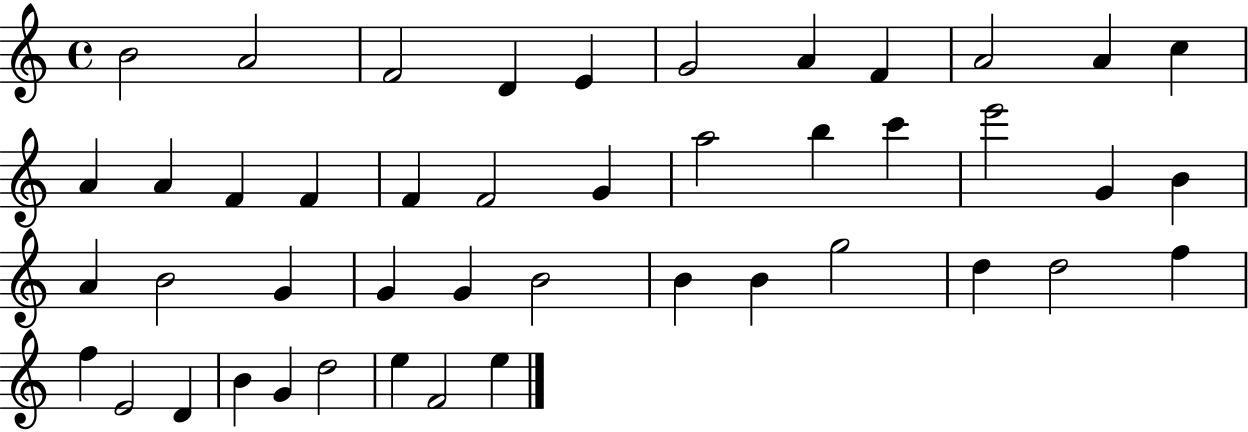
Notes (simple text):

B4/h A4/h F4/h D4/q E4/q G4/h A4/q F4/q A4/h A4/q C5/q A4/q A4/q F4/q F4/q F4/q F4/h G4/q A5/h B5/q C6/q E6/h G4/q B4/q A4/q B4/h G4/q G4/q G4/q B4/h B4/q B4/q G5/h D5/q D5/h F5/q F5/q E4/h D4/q B4/q G4/q D5/h E5/q F4/h E5/q